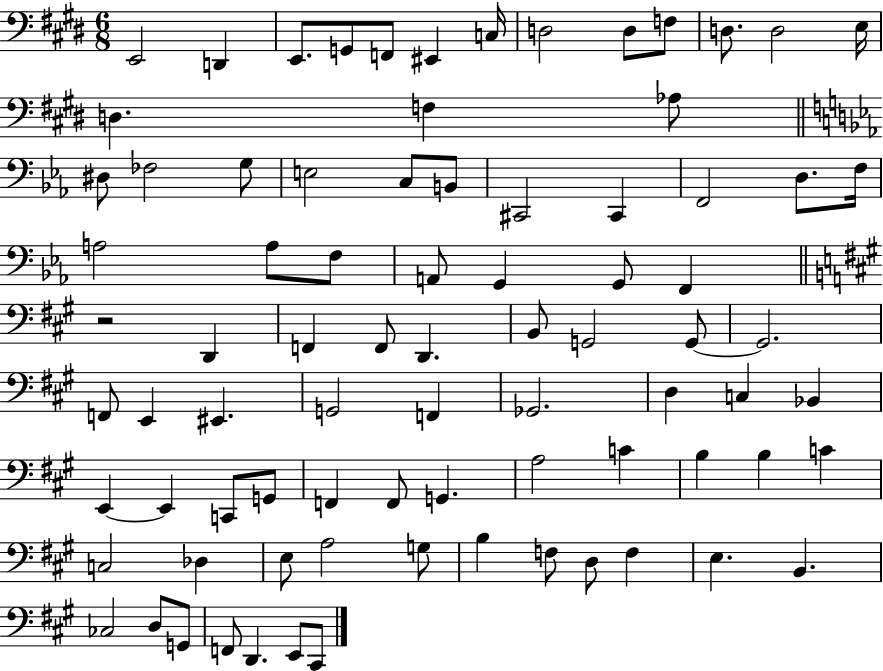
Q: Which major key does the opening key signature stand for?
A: E major